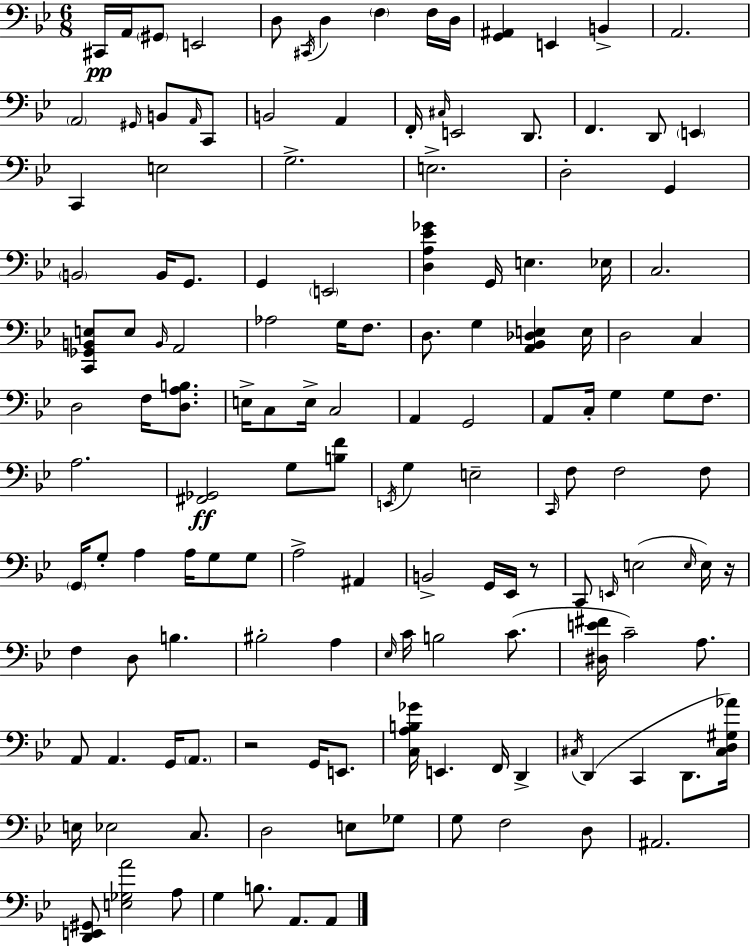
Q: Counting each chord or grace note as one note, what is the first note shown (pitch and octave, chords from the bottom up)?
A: C#2